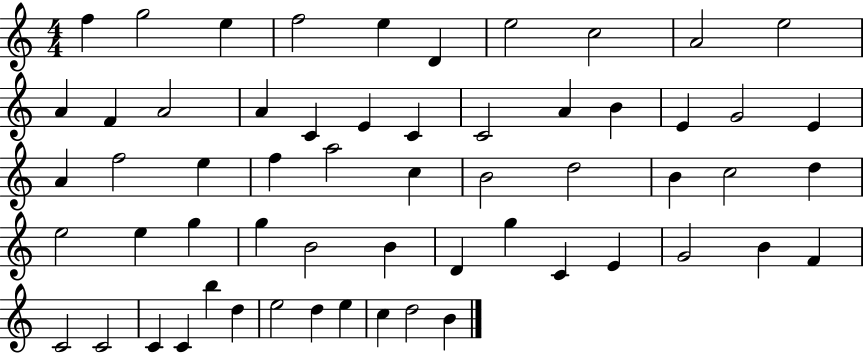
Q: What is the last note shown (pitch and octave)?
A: B4